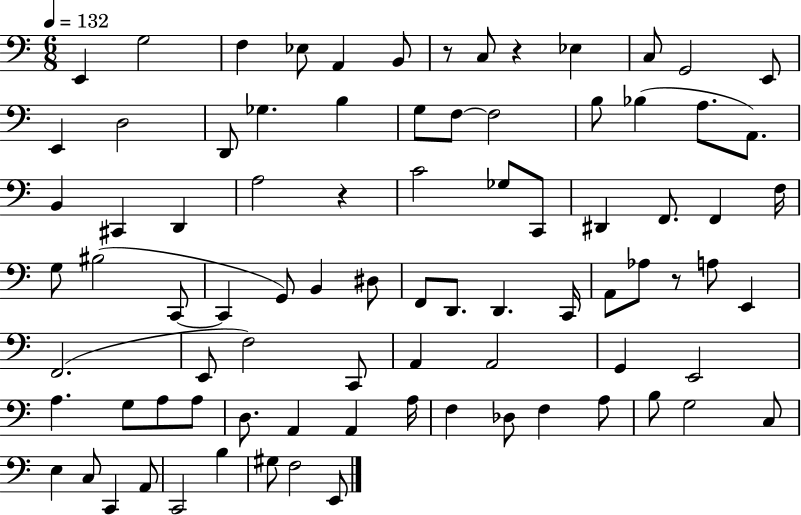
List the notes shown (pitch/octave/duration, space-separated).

E2/q G3/h F3/q Eb3/e A2/q B2/e R/e C3/e R/q Eb3/q C3/e G2/h E2/e E2/q D3/h D2/e Gb3/q. B3/q G3/e F3/e F3/h B3/e Bb3/q A3/e. A2/e. B2/q C#2/q D2/q A3/h R/q C4/h Gb3/e C2/e D#2/q F2/e. F2/q F3/s G3/e B#3/h C2/e C2/q G2/e B2/q D#3/e F2/e D2/e. D2/q. C2/s A2/e Ab3/e R/e A3/e E2/q F2/h. E2/e F3/h C2/e A2/q A2/h G2/q E2/h A3/q. G3/e A3/e A3/e D3/e. A2/q A2/q A3/s F3/q Db3/e F3/q A3/e B3/e G3/h C3/e E3/q C3/e C2/q A2/e C2/h B3/q G#3/e F3/h E2/e